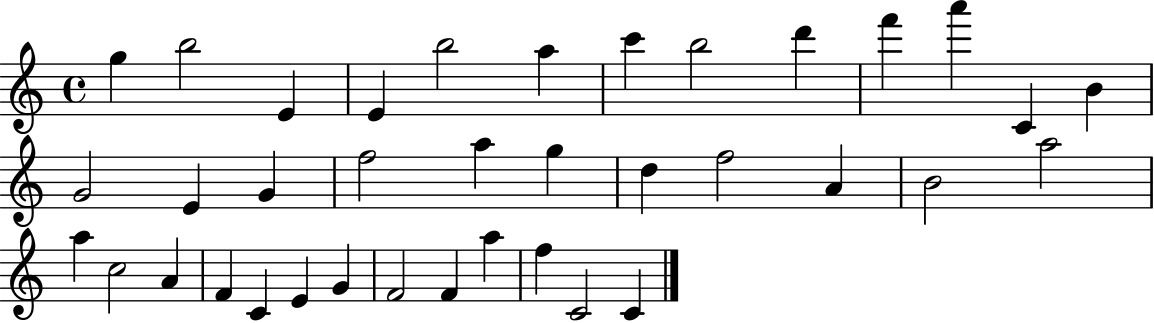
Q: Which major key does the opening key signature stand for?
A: C major